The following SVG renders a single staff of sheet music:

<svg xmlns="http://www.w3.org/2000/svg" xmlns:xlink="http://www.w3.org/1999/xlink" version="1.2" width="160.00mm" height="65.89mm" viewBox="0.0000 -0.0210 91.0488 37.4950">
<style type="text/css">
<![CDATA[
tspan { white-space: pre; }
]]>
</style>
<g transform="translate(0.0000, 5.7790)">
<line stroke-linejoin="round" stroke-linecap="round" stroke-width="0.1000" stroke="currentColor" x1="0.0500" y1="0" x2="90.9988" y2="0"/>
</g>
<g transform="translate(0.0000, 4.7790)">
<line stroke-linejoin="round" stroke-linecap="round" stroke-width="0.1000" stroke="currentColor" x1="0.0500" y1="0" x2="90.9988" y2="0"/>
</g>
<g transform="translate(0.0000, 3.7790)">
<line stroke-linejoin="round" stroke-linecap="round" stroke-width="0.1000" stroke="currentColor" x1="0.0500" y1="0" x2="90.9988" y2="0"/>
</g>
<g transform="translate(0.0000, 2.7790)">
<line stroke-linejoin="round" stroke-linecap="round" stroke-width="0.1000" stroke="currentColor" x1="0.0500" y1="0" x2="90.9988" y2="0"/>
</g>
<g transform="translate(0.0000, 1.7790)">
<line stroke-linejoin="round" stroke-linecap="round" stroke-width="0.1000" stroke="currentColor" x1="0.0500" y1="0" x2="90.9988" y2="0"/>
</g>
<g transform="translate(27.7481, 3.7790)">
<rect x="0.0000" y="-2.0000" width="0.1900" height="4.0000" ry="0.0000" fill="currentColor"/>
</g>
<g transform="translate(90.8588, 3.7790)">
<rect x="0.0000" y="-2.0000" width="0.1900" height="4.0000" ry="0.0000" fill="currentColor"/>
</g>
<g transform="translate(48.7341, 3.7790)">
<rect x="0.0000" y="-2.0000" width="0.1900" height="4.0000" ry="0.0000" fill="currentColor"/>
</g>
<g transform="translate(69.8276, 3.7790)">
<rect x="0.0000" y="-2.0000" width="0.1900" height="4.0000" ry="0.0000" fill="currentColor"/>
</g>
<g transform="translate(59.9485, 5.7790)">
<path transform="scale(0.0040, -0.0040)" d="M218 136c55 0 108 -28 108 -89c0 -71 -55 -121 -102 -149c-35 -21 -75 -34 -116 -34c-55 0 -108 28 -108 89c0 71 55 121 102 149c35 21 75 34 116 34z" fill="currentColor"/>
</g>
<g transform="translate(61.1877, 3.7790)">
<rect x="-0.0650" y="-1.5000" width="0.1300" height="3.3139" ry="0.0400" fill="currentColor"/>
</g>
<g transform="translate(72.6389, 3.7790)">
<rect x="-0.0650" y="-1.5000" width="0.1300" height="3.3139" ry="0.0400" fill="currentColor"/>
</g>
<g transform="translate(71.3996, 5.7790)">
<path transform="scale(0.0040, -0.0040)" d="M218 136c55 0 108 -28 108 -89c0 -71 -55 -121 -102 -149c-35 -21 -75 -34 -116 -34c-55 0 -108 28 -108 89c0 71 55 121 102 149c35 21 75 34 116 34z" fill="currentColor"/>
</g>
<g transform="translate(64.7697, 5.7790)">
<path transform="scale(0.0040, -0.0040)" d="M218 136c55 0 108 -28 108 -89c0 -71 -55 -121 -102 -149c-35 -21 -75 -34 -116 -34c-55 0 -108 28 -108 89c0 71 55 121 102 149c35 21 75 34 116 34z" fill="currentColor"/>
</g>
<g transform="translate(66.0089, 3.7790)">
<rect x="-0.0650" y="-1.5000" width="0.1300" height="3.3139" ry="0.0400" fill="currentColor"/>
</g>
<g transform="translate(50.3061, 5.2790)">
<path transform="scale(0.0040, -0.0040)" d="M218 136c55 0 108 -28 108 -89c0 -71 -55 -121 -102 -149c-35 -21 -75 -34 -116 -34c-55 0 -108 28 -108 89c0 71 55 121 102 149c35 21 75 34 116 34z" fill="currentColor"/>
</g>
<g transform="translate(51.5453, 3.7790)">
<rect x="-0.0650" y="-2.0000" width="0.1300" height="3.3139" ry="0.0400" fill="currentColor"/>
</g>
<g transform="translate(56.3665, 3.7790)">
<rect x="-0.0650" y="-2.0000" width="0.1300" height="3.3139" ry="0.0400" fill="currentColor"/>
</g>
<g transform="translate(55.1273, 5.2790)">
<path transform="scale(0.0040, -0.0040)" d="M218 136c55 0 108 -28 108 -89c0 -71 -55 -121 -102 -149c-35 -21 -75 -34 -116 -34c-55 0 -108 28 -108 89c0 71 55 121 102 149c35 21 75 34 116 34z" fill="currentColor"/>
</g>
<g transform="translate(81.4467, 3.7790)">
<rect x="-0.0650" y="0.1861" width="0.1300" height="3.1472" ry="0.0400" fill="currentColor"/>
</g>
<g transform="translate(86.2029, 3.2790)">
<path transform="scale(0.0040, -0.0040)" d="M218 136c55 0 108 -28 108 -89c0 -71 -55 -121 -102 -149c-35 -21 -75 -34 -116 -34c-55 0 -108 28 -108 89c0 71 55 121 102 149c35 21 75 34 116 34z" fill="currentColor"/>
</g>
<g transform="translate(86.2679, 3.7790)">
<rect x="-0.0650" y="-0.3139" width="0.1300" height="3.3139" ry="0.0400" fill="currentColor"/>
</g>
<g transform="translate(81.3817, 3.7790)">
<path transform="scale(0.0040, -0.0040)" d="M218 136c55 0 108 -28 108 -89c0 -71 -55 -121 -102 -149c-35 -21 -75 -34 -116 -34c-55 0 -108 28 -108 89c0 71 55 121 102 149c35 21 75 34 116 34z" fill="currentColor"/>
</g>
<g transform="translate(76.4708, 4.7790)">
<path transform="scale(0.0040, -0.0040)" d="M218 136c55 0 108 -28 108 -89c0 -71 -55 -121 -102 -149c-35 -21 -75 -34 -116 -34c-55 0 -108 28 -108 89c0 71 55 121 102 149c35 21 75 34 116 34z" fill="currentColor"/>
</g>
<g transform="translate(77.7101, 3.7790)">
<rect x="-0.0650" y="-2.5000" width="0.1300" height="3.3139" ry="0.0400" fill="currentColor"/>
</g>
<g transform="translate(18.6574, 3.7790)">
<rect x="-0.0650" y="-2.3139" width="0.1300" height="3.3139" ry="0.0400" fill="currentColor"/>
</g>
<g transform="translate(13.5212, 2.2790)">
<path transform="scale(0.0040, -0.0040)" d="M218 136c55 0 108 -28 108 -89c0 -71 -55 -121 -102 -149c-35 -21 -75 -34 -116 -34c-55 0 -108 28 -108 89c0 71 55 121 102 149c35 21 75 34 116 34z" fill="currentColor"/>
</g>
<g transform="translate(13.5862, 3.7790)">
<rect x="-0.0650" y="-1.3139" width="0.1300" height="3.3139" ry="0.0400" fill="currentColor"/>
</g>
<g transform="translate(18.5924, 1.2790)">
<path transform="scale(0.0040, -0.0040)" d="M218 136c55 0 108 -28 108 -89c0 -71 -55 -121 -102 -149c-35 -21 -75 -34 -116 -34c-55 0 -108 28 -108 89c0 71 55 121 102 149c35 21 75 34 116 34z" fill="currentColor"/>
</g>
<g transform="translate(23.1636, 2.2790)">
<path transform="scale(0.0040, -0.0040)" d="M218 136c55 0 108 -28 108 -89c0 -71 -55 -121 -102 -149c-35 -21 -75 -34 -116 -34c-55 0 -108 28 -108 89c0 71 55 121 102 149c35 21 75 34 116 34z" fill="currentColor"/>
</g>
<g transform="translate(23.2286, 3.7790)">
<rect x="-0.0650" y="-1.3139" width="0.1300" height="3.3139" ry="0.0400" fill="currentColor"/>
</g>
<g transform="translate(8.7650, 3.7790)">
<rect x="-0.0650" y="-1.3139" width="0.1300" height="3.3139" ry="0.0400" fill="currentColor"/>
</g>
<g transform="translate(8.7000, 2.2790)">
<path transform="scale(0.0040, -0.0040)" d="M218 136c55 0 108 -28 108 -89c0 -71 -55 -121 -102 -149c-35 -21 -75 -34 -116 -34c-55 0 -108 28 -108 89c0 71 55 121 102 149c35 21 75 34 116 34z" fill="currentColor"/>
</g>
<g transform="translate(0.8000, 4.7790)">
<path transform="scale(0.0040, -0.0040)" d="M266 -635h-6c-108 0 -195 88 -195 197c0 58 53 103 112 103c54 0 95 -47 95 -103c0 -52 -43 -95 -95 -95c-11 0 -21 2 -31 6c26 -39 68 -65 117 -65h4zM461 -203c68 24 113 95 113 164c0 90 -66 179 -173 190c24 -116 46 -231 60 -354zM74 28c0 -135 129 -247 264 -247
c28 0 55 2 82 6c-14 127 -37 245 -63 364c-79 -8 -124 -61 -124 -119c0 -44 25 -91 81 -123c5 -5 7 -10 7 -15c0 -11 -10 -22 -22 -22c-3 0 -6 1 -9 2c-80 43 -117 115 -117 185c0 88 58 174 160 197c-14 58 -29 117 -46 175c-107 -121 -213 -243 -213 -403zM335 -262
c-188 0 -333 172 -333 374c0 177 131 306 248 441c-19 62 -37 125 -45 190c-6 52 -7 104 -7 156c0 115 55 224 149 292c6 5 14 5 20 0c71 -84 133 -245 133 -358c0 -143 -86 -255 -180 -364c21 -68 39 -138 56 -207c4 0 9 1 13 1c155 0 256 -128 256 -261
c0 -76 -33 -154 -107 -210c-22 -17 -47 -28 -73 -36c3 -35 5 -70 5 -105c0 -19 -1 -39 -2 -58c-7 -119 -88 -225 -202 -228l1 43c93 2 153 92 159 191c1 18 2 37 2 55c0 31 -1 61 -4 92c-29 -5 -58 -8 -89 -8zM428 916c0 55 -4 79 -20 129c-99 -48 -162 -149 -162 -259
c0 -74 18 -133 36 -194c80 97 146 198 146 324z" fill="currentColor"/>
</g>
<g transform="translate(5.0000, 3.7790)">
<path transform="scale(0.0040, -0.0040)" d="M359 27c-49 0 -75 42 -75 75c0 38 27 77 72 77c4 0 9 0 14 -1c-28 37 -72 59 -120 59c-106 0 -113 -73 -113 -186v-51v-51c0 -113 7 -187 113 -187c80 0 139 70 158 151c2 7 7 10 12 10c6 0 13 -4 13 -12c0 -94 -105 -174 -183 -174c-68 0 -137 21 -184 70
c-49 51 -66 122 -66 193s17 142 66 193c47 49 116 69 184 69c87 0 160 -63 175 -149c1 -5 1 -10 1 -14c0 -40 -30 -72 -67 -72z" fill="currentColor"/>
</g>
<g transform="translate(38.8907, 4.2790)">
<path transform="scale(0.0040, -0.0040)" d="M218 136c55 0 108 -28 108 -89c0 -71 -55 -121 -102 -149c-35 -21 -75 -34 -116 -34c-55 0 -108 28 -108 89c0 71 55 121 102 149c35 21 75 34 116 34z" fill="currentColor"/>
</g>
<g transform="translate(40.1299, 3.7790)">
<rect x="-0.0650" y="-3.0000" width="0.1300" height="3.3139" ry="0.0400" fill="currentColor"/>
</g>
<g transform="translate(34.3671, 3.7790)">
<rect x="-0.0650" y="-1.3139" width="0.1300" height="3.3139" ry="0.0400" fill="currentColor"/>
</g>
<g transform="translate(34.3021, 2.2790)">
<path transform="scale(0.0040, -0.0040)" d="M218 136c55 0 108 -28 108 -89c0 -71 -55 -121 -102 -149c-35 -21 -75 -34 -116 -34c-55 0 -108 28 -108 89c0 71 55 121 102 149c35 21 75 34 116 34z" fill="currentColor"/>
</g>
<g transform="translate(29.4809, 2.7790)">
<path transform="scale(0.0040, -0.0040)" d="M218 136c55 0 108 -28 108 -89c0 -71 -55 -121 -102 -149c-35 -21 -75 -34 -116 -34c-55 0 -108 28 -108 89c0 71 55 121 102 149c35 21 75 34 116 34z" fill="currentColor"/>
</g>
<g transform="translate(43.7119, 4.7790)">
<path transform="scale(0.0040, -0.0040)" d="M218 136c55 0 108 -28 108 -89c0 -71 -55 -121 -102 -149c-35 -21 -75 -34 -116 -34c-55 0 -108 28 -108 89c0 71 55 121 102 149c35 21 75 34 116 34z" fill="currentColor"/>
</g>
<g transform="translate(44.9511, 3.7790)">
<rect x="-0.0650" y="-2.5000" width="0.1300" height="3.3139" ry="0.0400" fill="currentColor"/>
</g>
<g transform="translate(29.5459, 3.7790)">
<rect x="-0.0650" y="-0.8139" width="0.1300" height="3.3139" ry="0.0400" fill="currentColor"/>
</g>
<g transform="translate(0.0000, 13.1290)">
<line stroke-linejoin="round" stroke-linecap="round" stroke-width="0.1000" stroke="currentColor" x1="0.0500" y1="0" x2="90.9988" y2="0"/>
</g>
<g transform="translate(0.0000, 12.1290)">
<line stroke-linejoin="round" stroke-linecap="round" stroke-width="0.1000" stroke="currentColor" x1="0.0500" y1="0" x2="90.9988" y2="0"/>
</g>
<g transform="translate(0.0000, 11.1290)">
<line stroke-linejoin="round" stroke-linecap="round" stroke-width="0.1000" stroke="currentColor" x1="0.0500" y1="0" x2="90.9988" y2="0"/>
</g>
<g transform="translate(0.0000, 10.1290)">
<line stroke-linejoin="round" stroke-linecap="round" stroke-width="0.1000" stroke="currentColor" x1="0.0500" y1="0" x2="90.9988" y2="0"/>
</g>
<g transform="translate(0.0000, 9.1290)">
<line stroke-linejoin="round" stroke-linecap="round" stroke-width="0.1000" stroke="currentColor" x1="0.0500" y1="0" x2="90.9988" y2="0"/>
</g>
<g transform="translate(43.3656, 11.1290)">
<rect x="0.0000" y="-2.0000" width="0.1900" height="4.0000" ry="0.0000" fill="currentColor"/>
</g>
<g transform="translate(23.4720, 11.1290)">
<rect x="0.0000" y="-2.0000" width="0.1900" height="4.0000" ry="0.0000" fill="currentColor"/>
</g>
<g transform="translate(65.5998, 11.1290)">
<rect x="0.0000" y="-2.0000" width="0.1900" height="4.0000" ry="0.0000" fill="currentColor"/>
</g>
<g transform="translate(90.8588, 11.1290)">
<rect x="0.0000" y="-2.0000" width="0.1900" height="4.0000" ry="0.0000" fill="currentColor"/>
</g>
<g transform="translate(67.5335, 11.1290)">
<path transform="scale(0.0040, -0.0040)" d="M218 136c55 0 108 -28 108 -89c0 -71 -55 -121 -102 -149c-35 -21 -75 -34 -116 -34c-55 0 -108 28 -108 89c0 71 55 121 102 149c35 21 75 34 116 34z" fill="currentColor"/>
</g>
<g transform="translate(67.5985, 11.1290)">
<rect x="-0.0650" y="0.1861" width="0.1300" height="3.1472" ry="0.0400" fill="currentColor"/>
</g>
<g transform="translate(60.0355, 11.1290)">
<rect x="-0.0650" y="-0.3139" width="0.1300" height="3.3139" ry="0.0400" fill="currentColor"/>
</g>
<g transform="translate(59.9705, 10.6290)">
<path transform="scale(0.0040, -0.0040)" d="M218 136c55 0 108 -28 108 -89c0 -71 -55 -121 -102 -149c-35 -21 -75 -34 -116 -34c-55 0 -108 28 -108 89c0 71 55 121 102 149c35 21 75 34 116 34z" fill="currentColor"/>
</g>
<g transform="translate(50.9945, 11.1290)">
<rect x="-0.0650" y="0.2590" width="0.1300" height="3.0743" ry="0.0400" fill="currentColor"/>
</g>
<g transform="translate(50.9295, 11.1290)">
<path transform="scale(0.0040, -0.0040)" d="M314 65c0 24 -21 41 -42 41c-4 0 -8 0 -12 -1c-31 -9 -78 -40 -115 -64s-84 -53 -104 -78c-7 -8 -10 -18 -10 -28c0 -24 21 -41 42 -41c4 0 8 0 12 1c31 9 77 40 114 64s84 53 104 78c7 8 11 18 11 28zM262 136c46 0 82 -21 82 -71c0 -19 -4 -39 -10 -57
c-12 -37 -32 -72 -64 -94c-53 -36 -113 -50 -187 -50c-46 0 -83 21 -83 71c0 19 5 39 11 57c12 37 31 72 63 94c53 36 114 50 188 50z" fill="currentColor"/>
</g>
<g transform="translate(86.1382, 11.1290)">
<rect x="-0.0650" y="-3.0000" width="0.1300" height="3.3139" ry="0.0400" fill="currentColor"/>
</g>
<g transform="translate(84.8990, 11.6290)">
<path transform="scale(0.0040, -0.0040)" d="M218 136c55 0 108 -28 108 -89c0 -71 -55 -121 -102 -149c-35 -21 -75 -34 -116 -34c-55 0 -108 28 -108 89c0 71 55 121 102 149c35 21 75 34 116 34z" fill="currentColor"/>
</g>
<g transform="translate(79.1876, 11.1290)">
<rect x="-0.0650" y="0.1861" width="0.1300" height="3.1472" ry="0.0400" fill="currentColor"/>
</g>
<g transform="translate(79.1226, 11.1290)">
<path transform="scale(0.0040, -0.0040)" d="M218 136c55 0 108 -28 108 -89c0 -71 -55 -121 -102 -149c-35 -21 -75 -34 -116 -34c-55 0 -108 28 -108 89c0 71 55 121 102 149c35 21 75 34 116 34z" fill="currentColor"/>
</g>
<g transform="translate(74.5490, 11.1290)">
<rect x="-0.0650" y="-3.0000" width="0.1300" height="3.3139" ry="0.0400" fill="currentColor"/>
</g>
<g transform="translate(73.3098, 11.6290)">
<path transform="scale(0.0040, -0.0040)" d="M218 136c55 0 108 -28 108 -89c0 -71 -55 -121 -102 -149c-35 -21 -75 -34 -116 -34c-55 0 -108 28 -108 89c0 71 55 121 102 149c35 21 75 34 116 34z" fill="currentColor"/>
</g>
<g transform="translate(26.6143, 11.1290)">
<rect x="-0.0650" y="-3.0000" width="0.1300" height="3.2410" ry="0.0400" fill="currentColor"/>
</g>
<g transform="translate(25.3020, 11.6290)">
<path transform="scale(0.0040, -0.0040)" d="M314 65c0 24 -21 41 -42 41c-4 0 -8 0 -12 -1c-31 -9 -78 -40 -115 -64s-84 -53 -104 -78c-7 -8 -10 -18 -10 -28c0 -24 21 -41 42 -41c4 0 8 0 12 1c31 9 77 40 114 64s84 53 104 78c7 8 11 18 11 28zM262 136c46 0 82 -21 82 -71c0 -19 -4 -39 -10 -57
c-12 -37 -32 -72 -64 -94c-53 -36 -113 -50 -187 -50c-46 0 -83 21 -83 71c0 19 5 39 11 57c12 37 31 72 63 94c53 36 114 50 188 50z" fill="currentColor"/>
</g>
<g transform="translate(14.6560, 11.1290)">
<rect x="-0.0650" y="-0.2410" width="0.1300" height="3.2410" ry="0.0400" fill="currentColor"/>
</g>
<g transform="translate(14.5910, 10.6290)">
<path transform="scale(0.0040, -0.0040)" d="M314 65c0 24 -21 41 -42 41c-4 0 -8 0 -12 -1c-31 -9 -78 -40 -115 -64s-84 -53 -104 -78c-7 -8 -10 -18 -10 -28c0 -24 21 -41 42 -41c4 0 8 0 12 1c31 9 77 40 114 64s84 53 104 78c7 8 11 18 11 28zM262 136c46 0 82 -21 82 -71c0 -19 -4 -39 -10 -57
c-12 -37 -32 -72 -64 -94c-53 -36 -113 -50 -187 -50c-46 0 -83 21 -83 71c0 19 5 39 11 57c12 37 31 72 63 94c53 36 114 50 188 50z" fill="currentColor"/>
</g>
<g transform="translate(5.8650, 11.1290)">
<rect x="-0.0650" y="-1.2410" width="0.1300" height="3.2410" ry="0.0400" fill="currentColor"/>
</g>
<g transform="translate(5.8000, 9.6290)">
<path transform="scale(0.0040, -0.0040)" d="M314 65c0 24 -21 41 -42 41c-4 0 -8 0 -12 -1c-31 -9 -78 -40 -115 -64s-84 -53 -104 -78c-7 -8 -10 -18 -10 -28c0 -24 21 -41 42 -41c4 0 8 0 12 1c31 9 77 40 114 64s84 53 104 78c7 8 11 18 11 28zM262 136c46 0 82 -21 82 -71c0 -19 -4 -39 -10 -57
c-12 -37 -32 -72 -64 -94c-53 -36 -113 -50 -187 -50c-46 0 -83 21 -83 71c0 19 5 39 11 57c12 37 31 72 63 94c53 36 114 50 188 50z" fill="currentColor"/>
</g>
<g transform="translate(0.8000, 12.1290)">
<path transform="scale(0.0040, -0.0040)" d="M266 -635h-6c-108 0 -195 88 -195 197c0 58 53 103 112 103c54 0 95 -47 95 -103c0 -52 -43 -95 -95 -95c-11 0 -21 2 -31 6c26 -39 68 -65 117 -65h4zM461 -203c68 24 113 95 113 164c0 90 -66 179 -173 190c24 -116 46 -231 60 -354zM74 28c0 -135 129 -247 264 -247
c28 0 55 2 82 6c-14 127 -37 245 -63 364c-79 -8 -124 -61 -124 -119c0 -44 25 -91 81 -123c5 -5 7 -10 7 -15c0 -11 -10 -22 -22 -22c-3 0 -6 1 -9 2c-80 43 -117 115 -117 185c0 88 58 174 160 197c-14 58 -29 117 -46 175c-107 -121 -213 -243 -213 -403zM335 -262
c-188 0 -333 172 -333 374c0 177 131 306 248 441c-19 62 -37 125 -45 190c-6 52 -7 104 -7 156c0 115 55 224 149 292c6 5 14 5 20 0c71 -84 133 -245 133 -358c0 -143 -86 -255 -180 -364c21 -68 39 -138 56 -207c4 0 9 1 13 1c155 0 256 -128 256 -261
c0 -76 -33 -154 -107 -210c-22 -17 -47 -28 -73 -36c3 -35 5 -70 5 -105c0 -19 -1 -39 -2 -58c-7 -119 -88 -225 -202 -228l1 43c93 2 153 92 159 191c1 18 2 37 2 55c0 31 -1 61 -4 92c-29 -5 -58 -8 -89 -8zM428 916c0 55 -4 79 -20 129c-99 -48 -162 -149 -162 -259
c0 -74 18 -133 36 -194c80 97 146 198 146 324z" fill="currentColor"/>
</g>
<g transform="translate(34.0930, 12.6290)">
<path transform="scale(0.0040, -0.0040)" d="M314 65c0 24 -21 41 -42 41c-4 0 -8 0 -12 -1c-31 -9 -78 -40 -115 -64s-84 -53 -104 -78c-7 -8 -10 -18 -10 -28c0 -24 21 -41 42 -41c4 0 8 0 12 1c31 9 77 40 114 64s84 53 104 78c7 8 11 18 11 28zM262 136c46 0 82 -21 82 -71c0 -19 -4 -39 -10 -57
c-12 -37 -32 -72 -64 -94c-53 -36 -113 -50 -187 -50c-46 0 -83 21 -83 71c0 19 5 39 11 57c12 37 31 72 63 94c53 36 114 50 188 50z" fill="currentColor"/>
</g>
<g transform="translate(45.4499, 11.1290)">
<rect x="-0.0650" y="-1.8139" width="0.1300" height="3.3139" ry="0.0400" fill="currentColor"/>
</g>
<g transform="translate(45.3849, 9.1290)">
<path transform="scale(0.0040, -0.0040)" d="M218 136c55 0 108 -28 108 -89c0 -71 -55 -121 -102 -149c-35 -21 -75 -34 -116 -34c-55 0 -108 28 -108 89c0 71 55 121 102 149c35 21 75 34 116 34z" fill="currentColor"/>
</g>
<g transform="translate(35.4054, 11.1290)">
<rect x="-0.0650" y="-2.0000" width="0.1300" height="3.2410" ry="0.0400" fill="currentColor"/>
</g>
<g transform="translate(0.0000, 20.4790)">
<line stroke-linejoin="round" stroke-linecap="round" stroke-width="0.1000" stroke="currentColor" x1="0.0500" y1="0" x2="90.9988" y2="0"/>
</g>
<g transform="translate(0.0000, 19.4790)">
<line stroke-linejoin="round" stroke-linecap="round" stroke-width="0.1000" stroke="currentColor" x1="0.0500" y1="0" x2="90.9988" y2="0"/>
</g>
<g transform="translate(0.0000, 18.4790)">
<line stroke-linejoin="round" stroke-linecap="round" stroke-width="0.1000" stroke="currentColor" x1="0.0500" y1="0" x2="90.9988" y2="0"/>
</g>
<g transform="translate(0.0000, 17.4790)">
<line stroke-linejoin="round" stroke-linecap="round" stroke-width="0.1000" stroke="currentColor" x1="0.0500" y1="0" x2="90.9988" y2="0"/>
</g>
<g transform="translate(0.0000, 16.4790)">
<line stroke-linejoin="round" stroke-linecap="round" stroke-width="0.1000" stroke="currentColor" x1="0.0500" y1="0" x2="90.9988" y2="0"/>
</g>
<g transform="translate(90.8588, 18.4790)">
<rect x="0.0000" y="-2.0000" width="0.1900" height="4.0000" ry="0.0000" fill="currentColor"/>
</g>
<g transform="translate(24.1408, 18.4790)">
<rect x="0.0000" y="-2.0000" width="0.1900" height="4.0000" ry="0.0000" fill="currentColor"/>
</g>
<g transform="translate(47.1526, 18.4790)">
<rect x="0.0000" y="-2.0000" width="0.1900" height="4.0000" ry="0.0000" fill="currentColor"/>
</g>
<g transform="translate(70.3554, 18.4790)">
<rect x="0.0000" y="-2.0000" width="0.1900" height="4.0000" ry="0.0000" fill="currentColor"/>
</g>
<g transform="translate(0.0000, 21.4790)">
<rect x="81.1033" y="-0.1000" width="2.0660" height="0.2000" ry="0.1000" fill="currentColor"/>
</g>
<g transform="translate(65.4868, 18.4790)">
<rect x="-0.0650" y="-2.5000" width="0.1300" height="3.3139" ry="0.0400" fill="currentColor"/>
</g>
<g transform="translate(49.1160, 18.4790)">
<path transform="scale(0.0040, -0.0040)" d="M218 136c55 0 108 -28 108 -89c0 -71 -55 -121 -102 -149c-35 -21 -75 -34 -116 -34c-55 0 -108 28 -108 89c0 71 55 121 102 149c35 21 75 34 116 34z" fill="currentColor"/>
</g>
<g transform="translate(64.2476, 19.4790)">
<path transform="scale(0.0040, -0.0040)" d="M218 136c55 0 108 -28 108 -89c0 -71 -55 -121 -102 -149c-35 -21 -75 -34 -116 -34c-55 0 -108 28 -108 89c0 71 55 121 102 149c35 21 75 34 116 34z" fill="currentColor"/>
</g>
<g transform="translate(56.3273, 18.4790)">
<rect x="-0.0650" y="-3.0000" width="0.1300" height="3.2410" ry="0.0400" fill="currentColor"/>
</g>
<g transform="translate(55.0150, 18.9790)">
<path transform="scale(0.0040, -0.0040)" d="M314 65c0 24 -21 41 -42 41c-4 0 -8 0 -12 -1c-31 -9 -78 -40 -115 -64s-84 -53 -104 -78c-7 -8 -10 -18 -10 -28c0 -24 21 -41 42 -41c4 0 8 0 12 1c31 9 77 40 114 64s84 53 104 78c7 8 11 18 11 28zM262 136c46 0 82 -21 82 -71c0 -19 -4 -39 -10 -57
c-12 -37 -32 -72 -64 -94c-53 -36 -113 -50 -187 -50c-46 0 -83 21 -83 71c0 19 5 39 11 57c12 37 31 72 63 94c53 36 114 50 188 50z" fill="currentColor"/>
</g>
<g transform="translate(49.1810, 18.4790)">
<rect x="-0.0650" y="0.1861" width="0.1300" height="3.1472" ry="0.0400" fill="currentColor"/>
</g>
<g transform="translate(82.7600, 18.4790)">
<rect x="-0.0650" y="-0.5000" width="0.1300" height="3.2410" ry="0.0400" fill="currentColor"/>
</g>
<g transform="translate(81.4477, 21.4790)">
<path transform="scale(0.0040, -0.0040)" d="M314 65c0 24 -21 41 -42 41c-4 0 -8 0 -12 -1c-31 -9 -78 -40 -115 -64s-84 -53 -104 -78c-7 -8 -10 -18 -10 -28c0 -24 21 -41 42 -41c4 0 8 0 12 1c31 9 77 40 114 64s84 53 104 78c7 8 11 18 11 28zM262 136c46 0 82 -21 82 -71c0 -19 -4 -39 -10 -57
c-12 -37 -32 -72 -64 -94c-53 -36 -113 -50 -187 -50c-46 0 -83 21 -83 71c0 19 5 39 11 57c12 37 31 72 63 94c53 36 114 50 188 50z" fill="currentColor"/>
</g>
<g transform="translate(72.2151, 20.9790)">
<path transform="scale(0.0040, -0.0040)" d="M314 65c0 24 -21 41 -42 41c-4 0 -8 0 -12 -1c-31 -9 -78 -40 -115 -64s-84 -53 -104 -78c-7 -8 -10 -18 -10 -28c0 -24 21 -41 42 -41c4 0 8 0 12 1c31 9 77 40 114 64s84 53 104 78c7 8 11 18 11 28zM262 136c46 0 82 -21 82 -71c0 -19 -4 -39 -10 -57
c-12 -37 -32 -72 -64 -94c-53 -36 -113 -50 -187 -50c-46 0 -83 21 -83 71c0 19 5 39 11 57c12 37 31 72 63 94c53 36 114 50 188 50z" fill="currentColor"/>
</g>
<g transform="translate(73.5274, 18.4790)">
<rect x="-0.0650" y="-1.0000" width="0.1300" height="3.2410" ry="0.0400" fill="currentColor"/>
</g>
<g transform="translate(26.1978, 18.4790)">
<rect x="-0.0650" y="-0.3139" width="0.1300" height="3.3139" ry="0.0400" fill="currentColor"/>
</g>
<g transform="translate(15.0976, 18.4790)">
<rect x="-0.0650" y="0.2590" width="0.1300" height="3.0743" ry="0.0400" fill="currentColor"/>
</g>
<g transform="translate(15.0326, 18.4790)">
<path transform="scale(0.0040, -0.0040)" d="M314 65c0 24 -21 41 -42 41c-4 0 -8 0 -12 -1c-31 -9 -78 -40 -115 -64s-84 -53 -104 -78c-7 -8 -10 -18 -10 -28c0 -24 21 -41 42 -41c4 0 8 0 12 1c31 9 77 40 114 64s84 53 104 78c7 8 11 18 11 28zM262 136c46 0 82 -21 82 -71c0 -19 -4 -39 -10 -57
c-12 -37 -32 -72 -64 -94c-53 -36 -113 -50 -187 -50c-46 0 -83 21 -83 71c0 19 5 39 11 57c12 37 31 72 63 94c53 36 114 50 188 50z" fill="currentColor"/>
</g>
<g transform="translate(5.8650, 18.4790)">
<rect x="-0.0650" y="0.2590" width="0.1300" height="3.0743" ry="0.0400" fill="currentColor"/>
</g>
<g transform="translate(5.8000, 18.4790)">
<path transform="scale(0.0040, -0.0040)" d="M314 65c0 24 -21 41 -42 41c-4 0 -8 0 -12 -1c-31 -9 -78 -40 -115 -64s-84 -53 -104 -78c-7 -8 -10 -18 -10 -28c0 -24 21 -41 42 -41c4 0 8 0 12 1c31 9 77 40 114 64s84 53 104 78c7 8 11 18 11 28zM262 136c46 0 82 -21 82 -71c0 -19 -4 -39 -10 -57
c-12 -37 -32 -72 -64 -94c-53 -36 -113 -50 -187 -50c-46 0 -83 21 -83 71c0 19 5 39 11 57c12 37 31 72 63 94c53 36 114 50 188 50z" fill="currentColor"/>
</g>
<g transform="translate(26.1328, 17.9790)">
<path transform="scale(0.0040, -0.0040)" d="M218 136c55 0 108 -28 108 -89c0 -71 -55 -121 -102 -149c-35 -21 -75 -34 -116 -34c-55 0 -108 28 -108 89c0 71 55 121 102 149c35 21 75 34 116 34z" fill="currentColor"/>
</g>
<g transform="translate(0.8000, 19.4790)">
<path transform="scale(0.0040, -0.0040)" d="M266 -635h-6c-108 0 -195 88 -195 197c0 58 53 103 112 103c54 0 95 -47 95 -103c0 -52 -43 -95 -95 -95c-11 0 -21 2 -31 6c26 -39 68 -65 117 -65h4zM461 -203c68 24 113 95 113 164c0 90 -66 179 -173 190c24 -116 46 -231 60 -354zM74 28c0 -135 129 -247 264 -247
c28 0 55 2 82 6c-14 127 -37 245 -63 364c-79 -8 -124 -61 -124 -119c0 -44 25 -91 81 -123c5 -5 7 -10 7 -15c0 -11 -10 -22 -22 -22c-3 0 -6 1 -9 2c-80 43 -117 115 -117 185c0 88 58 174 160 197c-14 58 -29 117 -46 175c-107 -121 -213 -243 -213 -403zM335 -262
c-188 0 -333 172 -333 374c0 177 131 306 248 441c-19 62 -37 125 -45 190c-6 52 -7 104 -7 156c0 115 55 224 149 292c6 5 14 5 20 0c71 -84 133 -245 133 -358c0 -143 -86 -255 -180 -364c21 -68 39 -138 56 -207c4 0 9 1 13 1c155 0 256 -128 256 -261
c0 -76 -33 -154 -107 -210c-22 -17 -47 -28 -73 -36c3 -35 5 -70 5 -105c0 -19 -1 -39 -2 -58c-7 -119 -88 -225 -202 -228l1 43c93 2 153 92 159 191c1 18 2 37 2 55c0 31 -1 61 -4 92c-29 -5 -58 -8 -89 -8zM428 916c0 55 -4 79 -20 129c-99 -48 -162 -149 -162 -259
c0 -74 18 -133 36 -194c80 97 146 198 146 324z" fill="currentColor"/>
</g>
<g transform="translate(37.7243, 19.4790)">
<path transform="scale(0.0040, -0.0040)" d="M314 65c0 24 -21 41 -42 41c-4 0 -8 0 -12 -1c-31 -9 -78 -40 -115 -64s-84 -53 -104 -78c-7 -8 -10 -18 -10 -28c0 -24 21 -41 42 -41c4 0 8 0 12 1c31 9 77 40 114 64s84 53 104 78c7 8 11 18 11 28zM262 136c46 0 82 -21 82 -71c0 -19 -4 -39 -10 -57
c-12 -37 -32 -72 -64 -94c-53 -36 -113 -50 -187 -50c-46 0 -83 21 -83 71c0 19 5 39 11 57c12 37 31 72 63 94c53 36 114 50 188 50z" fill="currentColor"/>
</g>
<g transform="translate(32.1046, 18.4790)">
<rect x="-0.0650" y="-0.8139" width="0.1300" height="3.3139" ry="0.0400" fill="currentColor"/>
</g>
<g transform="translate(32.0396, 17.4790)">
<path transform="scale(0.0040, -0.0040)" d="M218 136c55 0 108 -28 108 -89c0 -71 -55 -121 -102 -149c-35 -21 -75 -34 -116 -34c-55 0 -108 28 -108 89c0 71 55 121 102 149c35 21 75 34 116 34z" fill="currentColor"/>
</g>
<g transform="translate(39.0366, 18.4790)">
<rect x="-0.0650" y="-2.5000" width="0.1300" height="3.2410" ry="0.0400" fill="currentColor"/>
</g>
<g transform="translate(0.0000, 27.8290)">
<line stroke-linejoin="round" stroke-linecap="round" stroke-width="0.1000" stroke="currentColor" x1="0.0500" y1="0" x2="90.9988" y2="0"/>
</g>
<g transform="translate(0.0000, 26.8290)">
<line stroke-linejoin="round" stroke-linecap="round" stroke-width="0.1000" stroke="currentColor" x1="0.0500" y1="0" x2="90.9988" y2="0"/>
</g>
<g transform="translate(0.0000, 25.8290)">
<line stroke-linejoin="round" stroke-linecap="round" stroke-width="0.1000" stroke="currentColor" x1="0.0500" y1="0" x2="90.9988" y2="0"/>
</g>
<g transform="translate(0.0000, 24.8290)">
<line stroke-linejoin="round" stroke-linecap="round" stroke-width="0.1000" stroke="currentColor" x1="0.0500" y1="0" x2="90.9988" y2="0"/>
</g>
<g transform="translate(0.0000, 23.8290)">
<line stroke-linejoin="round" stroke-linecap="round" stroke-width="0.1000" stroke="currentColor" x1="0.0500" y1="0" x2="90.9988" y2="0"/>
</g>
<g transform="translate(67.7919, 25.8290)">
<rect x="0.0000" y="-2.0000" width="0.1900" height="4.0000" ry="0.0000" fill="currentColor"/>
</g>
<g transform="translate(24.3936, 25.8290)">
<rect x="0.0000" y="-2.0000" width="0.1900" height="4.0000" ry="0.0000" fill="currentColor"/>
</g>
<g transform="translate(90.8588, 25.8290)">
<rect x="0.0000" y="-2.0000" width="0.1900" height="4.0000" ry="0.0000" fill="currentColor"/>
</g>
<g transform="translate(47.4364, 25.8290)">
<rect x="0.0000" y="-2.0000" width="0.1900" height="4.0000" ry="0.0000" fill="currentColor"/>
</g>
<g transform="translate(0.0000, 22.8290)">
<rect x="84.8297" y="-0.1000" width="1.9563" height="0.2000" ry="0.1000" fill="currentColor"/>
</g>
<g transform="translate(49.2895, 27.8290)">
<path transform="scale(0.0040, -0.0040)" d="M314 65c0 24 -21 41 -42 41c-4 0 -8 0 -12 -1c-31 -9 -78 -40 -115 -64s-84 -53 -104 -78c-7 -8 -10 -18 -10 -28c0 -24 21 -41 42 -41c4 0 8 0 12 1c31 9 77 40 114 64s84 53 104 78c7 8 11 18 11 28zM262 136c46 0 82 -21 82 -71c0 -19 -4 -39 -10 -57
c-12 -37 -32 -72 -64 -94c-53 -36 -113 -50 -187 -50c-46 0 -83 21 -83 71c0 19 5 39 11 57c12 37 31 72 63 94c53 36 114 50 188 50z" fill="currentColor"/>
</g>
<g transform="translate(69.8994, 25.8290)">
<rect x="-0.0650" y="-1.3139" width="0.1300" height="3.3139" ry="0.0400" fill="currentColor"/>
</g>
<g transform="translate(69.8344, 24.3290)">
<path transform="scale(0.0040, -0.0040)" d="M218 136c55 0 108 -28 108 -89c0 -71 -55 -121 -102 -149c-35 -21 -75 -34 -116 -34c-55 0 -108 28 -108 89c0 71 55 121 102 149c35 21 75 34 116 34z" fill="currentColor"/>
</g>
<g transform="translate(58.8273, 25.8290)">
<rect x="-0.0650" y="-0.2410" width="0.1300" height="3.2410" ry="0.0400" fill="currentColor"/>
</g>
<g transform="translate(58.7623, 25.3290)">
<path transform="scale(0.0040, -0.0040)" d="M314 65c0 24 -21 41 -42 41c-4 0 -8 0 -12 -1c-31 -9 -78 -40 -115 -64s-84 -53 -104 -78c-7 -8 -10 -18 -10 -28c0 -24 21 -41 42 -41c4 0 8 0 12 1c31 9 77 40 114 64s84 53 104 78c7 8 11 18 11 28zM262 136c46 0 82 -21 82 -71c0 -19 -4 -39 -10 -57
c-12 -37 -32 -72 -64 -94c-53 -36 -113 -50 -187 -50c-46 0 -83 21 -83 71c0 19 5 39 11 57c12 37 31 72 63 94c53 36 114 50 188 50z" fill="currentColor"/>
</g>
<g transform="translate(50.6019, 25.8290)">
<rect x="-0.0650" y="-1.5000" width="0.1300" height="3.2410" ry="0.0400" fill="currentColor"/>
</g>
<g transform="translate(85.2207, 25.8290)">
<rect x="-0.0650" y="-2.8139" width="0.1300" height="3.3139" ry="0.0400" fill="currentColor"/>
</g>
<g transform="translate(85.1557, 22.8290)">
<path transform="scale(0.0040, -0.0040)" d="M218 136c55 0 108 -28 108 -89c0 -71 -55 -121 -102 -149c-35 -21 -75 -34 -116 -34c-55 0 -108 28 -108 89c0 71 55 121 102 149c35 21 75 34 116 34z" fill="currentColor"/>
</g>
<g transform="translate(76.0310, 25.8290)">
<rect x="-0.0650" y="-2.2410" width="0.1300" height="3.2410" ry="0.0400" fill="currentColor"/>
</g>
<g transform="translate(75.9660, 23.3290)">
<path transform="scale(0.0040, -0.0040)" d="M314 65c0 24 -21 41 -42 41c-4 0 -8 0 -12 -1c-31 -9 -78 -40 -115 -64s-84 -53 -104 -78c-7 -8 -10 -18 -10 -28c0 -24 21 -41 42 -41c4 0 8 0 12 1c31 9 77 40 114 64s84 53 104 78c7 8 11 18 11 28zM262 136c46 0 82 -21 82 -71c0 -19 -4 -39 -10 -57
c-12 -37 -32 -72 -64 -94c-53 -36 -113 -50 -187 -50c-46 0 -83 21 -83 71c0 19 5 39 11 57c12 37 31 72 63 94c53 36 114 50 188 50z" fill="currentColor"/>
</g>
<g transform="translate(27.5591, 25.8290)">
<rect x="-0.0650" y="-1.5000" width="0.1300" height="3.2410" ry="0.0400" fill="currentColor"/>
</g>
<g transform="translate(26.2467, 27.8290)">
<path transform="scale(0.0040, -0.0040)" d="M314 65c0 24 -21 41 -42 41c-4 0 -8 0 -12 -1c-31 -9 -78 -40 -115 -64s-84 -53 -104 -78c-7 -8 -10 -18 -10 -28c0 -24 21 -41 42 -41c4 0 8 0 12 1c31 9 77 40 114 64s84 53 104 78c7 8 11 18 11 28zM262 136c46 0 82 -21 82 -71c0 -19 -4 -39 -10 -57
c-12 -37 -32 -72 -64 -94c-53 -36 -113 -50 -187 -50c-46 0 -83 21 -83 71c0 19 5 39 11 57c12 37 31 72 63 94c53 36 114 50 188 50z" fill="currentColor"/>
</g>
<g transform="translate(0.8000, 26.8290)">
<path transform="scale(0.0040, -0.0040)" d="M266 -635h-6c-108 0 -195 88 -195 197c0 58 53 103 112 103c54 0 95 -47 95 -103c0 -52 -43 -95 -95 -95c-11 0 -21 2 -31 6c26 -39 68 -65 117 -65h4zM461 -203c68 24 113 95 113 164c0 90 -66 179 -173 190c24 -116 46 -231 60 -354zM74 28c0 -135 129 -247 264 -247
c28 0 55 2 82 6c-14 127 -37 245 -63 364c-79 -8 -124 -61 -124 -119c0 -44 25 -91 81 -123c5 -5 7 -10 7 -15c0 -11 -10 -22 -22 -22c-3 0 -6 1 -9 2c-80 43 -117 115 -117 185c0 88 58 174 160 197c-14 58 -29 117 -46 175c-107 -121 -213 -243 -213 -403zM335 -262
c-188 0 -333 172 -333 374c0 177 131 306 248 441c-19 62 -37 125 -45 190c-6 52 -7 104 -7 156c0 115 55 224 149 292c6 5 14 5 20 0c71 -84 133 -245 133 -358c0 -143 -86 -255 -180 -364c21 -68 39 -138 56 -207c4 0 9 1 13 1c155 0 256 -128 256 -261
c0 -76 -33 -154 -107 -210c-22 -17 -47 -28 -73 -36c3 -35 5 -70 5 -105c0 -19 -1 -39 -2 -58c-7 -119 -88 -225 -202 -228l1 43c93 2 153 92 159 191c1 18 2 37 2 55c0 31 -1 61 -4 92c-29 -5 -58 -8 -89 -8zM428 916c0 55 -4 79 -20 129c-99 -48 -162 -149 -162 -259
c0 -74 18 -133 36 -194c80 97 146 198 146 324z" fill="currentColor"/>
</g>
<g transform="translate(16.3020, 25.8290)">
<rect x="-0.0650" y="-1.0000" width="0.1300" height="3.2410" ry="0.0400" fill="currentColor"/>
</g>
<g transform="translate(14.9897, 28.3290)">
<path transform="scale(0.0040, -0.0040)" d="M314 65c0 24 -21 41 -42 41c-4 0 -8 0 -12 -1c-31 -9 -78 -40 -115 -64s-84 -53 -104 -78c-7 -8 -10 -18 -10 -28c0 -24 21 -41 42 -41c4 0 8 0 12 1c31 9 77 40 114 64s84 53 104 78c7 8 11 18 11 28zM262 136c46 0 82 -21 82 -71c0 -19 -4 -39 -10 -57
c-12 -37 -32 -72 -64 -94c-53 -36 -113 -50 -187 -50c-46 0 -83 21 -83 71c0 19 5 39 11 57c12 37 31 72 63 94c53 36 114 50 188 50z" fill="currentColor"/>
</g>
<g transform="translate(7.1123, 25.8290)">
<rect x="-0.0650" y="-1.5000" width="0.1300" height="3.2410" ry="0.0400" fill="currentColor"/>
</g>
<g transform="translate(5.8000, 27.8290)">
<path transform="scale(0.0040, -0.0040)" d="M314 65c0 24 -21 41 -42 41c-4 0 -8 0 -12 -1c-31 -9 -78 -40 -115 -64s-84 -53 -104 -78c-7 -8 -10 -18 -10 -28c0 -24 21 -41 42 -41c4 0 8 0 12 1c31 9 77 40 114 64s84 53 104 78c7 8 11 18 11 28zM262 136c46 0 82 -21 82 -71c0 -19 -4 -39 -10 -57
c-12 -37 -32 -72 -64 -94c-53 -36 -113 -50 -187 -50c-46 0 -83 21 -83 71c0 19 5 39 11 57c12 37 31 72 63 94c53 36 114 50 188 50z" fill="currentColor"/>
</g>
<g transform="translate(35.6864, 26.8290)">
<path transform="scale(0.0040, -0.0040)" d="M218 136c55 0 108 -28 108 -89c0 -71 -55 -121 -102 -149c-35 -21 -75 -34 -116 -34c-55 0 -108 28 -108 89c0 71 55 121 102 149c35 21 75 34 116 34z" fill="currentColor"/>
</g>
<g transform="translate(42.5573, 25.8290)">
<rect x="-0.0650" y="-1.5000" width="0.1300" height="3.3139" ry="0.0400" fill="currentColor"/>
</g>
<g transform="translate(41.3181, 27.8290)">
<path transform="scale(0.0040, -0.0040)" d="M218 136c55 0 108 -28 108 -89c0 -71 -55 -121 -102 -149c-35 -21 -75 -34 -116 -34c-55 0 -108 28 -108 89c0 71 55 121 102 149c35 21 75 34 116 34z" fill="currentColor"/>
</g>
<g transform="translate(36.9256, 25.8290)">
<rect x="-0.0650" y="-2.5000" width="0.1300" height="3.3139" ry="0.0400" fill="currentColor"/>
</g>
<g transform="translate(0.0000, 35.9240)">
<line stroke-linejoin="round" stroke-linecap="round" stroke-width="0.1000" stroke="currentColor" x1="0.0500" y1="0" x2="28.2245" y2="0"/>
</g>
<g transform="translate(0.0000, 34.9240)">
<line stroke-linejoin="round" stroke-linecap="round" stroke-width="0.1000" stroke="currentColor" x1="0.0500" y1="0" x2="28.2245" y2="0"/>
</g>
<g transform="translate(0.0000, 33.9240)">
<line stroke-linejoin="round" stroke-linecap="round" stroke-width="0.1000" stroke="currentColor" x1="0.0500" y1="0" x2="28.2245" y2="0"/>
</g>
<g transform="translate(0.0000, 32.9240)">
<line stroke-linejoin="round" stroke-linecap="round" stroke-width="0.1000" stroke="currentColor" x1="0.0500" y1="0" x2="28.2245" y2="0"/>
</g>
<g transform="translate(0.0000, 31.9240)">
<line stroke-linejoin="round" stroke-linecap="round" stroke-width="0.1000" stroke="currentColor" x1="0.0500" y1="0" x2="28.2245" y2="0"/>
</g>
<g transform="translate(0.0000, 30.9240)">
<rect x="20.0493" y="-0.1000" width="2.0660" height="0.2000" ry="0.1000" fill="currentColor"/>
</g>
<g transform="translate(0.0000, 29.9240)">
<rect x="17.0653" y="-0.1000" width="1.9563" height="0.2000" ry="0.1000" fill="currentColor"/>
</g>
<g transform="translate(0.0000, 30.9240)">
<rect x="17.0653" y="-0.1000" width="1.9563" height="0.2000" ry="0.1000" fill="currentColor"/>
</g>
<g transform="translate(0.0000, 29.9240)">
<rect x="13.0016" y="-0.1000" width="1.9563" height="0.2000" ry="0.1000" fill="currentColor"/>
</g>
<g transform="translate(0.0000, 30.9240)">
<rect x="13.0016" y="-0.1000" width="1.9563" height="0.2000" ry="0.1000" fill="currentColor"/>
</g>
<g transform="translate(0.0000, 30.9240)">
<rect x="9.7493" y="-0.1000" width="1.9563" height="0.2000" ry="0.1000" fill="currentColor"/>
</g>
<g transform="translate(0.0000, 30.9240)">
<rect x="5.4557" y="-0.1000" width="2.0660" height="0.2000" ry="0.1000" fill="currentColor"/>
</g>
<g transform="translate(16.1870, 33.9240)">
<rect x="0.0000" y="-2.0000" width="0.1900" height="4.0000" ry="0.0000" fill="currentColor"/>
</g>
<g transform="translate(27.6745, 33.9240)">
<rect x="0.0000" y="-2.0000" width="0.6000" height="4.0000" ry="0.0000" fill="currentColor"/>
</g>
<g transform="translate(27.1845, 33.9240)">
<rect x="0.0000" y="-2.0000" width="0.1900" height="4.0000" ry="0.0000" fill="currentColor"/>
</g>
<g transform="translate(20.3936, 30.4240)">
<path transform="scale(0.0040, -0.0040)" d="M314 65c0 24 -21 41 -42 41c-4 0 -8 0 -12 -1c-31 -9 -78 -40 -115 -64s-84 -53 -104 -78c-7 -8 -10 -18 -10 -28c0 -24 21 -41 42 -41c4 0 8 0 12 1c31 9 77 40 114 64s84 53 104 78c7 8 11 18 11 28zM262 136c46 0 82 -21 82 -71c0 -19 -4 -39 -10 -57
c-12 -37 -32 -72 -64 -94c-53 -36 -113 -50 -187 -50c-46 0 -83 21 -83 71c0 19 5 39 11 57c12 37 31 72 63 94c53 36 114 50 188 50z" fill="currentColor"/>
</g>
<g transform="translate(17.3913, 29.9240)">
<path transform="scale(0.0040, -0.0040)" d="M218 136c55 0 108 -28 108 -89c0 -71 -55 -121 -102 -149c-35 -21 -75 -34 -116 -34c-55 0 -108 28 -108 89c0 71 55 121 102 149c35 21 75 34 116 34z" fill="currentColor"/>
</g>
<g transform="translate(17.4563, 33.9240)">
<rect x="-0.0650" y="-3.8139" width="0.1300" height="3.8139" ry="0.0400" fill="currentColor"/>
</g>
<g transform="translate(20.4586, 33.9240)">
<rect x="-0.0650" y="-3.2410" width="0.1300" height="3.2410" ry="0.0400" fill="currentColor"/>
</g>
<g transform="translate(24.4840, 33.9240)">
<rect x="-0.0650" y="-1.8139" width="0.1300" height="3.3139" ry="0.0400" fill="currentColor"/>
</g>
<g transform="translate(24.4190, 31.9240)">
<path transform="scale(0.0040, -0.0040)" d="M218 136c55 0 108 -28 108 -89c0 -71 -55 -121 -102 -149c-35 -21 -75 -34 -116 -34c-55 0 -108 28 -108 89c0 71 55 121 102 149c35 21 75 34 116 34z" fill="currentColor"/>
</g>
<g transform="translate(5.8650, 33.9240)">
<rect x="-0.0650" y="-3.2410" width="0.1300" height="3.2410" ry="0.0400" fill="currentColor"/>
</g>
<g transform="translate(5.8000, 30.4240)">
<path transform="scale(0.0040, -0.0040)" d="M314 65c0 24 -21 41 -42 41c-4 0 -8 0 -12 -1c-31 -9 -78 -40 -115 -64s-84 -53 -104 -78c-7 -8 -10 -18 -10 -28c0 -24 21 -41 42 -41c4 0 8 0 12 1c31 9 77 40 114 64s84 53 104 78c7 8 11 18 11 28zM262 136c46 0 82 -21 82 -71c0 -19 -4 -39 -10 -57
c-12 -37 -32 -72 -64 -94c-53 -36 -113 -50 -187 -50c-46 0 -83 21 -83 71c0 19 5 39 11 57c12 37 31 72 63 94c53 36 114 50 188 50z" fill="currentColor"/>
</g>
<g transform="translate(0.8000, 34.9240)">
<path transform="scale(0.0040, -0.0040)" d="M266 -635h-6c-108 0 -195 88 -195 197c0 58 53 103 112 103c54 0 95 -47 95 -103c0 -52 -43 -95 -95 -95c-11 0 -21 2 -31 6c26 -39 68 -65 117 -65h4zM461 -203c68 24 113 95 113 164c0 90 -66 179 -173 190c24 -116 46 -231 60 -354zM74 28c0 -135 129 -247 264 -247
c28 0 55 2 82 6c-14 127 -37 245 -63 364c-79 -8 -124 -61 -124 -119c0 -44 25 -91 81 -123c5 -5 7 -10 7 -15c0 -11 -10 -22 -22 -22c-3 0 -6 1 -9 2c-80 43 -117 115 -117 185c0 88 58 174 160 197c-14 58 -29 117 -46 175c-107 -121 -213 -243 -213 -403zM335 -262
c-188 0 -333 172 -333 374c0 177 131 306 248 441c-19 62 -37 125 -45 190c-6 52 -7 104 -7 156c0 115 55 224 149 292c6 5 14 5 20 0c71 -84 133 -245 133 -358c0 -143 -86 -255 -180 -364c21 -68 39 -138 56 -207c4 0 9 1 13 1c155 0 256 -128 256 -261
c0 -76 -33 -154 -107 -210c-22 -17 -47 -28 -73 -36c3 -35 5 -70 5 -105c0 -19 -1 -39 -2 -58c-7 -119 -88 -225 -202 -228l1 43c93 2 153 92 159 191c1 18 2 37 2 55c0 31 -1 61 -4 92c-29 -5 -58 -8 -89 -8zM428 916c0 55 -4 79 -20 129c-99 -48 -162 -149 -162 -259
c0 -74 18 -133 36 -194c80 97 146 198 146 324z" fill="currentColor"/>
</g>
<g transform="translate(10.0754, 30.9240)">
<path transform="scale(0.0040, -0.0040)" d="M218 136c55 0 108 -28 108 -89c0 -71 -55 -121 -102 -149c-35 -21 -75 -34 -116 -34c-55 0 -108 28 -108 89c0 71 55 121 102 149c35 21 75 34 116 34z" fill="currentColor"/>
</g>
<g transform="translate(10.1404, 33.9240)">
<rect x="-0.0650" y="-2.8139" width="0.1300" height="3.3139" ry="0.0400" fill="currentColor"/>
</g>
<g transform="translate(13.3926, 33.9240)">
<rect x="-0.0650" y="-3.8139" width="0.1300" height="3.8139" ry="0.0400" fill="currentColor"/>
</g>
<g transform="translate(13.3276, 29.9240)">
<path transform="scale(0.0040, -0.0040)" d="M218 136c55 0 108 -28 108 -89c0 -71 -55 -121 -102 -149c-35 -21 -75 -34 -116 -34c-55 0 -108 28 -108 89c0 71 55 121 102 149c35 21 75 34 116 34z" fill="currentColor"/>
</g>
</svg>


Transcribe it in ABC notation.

X:1
T:
M:C
L:1/8
K:C
e2 e2 g2 e2 | d2 e2 A2 G2 | F2 F2 E2 E2 | E2 G2 B2 c2 |
e4 c4 | A4 F4 | f2 B4 c2 | B2 A2 B2 A2 |
B4 B4 | c2 d2 G4 | B2 A4 G2 | D4 C4 |
E4 D4 | E4 G2 E2 | E4 c4 | e2 g4 a2 |
b4 a2 c'2 | c'2 b4 f2 |]